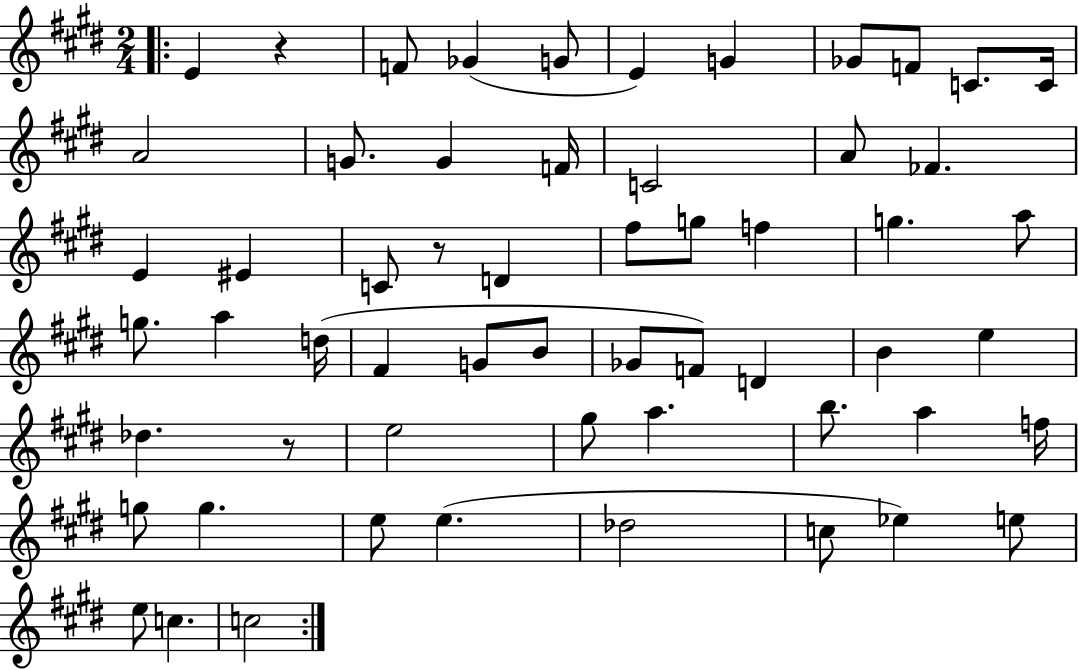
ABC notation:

X:1
T:
M:2/4
L:1/8
K:E
|: E2 z2 | =F (_G2 =G | E2) =G2 | _G =F =C3/2 =C/2 |
A4 | =G3/2 =G2 =F/2 | =C4 | A _F3 |
E2 ^E2 | =C z =D2 | f =g =f2 | =g3 a |
=g3/2 a2 (=d/2 | F2 =G B | _G =F) =D2 | B2 e2 |
_d3 z | e4 | g a3 | b3/2 a2 =f/2 |
=g =g3 | e (e3 | _d4 | =c _e2) =e |
e =c3 | =c4 :|